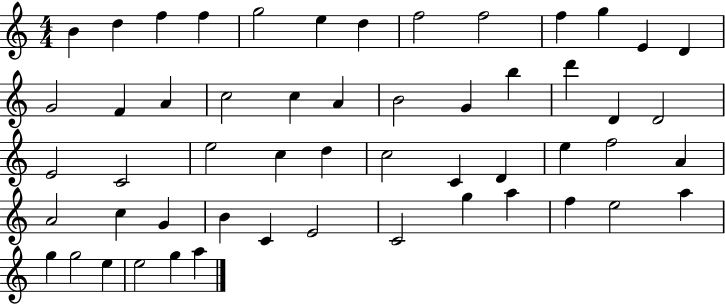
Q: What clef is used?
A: treble